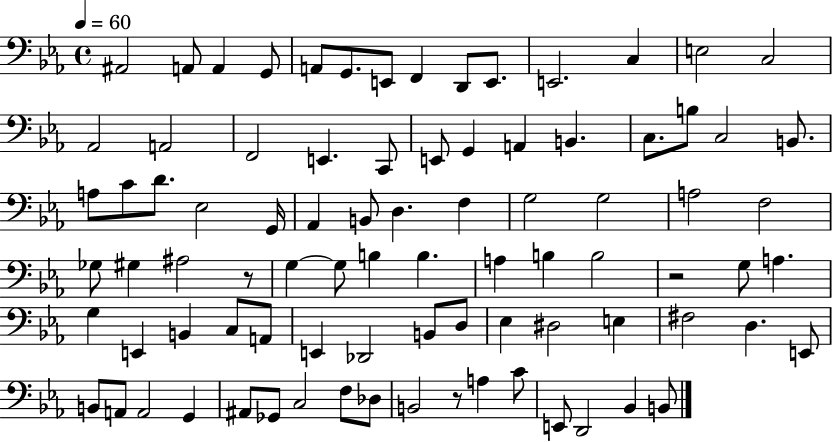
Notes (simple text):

A#2/h A2/e A2/q G2/e A2/e G2/e. E2/e F2/q D2/e E2/e. E2/h. C3/q E3/h C3/h Ab2/h A2/h F2/h E2/q. C2/e E2/e G2/q A2/q B2/q. C3/e. B3/e C3/h B2/e. A3/e C4/e D4/e. Eb3/h G2/s Ab2/q B2/e D3/q. F3/q G3/h G3/h A3/h F3/h Gb3/e G#3/q A#3/h R/e G3/q G3/e B3/q B3/q. A3/q B3/q B3/h R/h G3/e A3/q. G3/q E2/q B2/q C3/e A2/e E2/q Db2/h B2/e D3/e Eb3/q D#3/h E3/q F#3/h D3/q. E2/e B2/e A2/e A2/h G2/q A#2/e Gb2/e C3/h F3/e Db3/e B2/h R/e A3/q C4/e E2/e D2/h Bb2/q B2/e